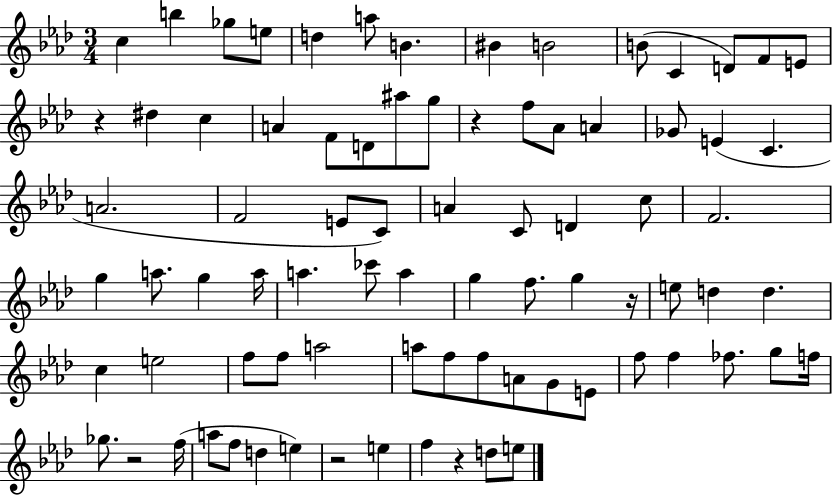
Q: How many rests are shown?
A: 6